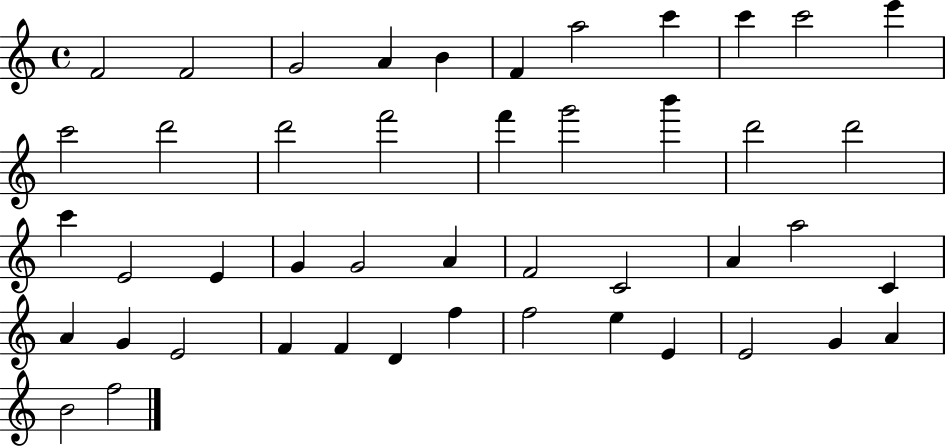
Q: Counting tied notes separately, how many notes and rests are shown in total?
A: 46